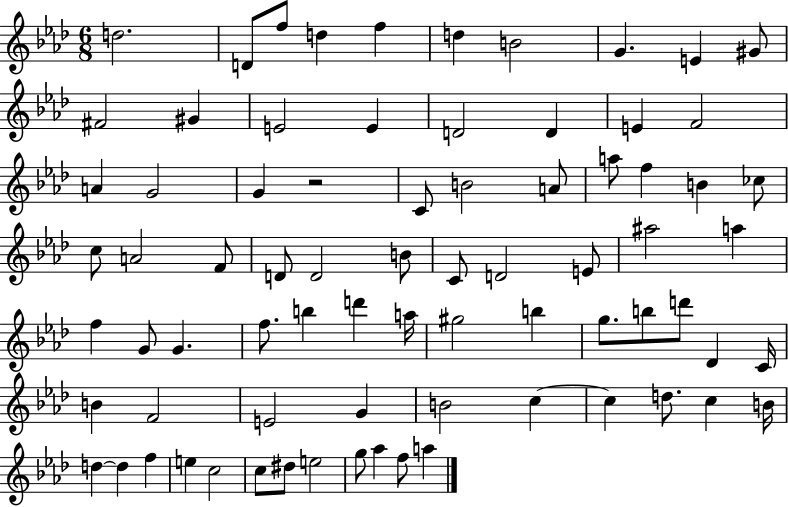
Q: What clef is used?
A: treble